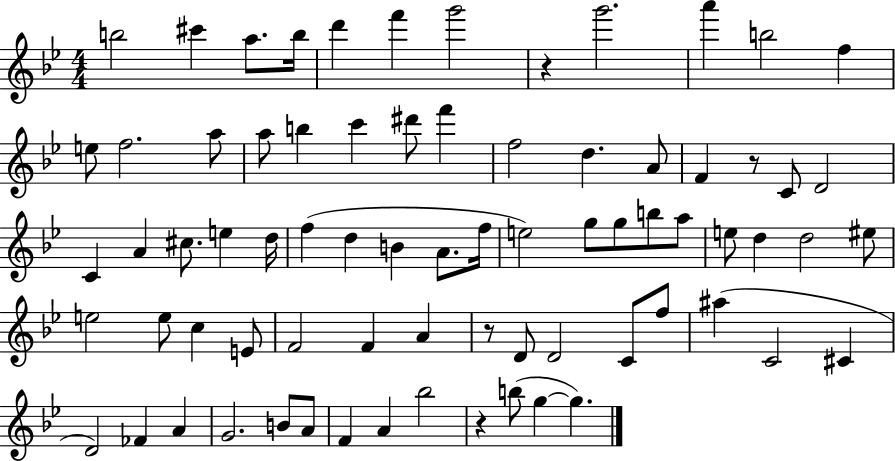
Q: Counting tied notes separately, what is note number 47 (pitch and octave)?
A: C5